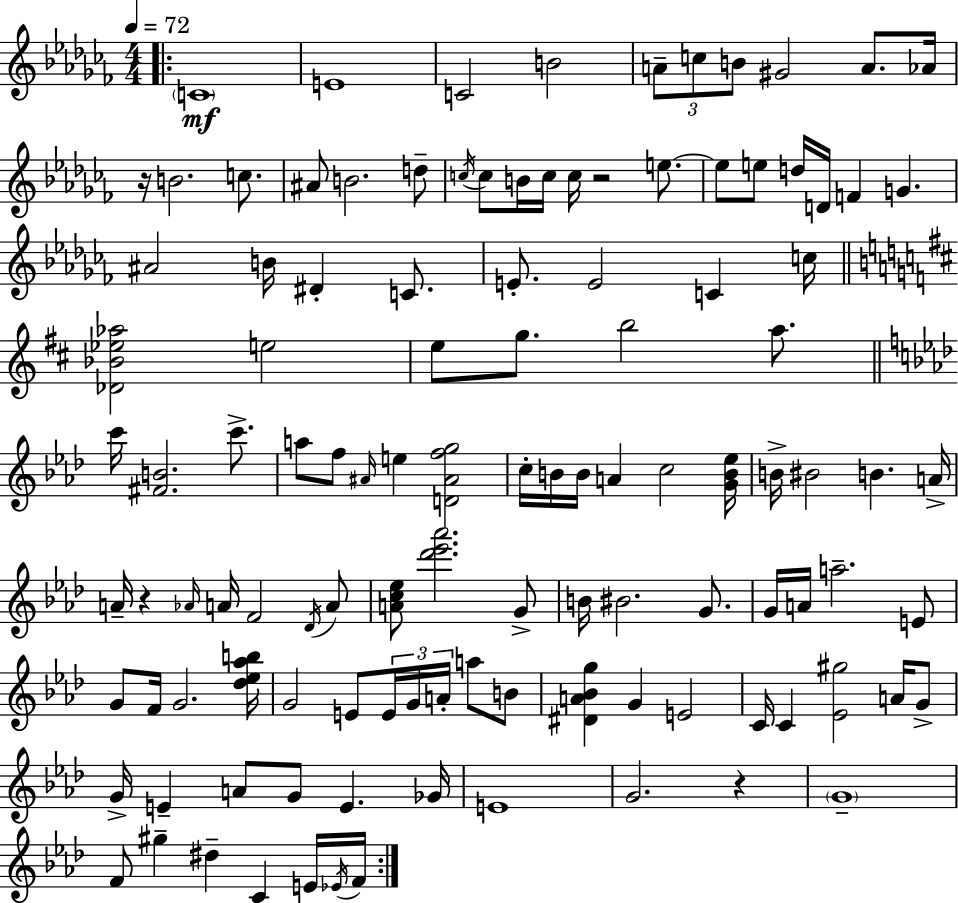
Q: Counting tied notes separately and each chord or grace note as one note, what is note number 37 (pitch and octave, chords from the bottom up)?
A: E5